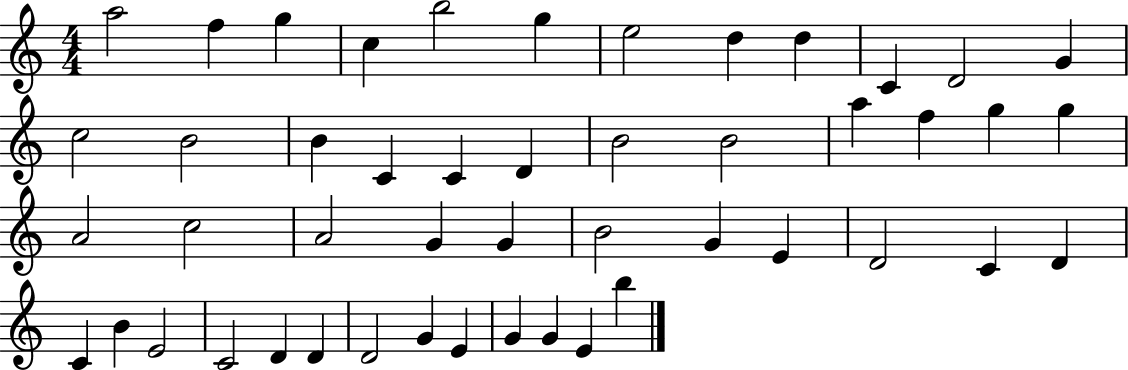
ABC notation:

X:1
T:
M:4/4
L:1/8
K:C
a4 f2 g2 | c2 b4 g2 | e4 d2 d2 | C2 D4 G2 |
c4 B4 | B2 C2 C2 D2 | B4 B4 | a2 f2 g2 g2 |
A4 c4 | A4 G2 G2 | B4 G2 E2 | D4 C2 D2 |
C2 B2 E4 | C4 D2 D2 | D4 G2 E2 | G2 G2 E2 b2 |]